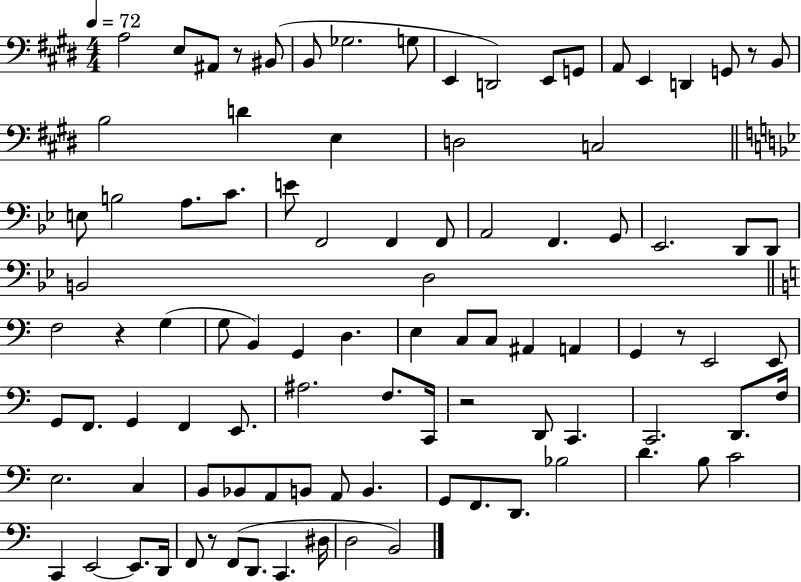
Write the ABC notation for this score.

X:1
T:
M:4/4
L:1/8
Q:1/4=72
K:E clef=bass
A,4 E, ^A,, z (^B,, | B,, _G,6 =G, | E,,2 =D,,4) E,, =G,, | A,, E,,2 =D,,2 =G,, z B,, |
B,4 =D2 E,2 | =D,4 =C,4 ||
K:Bb clef=bass
=E, =B,4 A,3/2 C3/2 | =E F,,4 F,,2 F,, | A,,4 F,,3 G,, | E,,6 D,, D,, |
=B,,4 D,4 ||
K:Am clef=bass
F,4 z2 (G,2 | G, B,,2) G,,2 D,3 | E,2 C, C, ^A,,2 =A,,2 | G,,2 z E,,4 E,, |
G,, F,,3/2 G,,2 F,,2 E,,3/2 | ^A,6 F,3/2 C,,/2 | z4 D,, C,,3 | C,,6 D,,3/2 F,/2 |
E,6 C,2 | B,, _B,, A,, =B,, A,, =B,,3 | G,, F,,3/2 D,,3/2 _B,4 | D3 B, C4 |
C,,2 E,,4- E,,3/2 D,,/2 | F,, z (F,, D,,3/2 C,,3 ^D,/2 | D,4 B,,4) |]